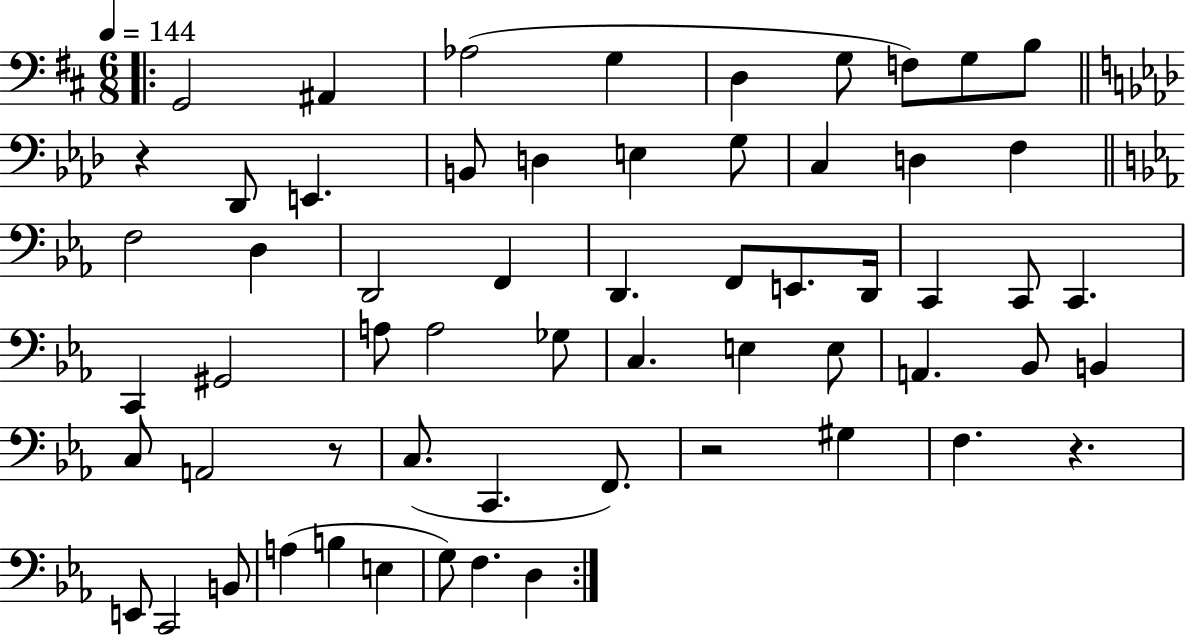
X:1
T:
M:6/8
L:1/8
Q:1/4=144
K:D clef=bass
|: G,,4 ^A,,2 | (_A,4 G,2 | D,2 G, =F,) G, B, ||
K:Ab clef=bass
z2 D,, =E,,3 | =B,, =D,2 =E,2 G, | C,2 =D,2 F,2 ||
K:Cm clef=bass
F,4 D,2 | D,,4 F,,2 | D,,3 F,, =E,,3/2 D,,/2 | C,,2 C,, C,,3 |
C,,2 ^G,,4 | =A, =A,4 _G, | C,3 =E,2 =E, | =A,,3 B,, =B,,2 |
C, =A,,4 z | (C,3/2 C,,3 F,,3/2) | z4 ^G,2 | F,3 z3 |
=E,, C,,4 =B,, | (=A,2 =B,2 =E,2 | G,) F,3 D,2 :|